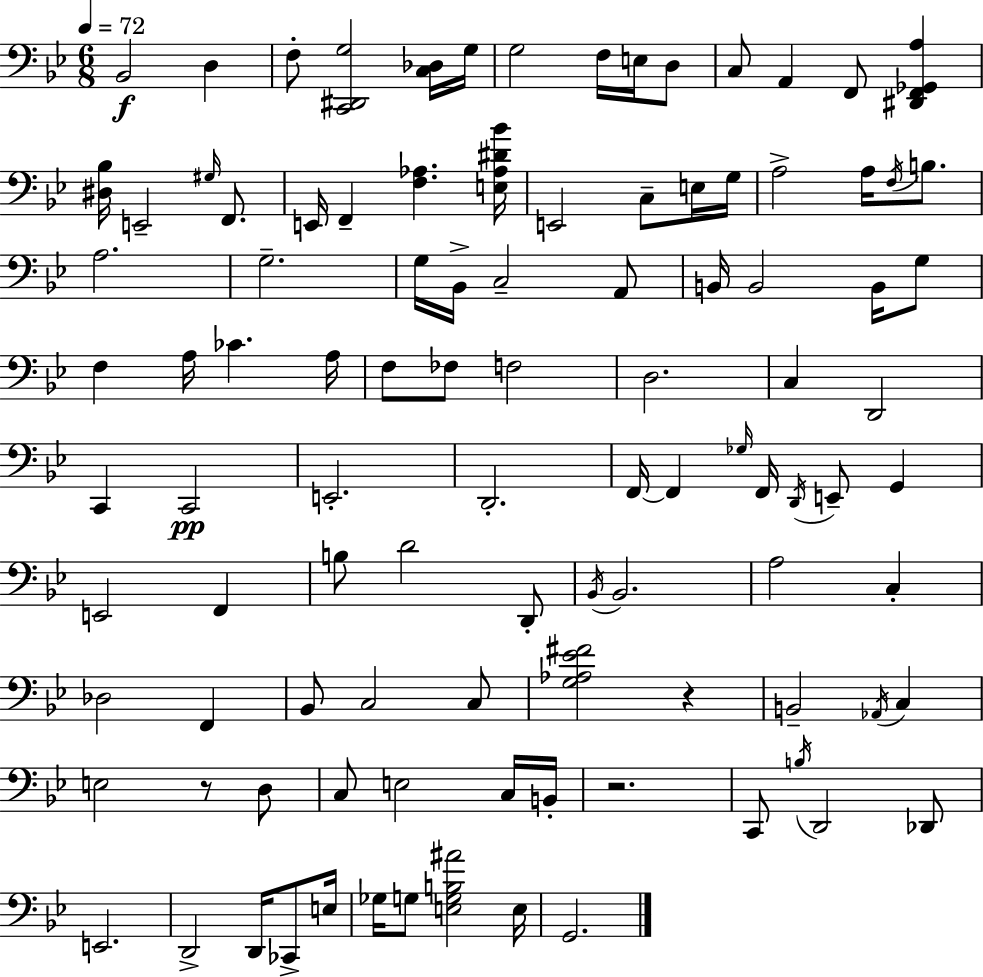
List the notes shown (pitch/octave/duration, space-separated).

Bb2/h D3/q F3/e [C2,D#2,G3]/h [C3,Db3]/s G3/s G3/h F3/s E3/s D3/e C3/e A2/q F2/e [D#2,F2,Gb2,A3]/q [D#3,Bb3]/s E2/h {G#3/s} F2/e. E2/s F2/q [F3,Ab3]/q. [E3,Ab3,D#4,Bb4]/s E2/h C3/e E3/s G3/s A3/h A3/s {F3/s} B3/e. A3/h. G3/h. G3/s Bb2/s C3/h A2/e B2/s B2/h B2/s G3/e F3/q A3/s Cb4/q. A3/s F3/e Fb3/e F3/h D3/h. C3/q D2/h C2/q C2/h E2/h. D2/h. F2/s F2/q {Gb3/s} F2/s {D2/s} E2/e G2/q E2/h F2/q B3/e D4/h D2/e {Bb2/s} Bb2/h. A3/h C3/q Db3/h F2/q Bb2/e C3/h C3/e [G3,Ab3,Eb4,F#4]/h R/q B2/h {Ab2/s} C3/q E3/h R/e D3/e C3/e E3/h C3/s B2/s R/h. C2/e {B3/s} D2/h Db2/e E2/h. D2/h D2/s Cb2/e E3/s Gb3/s G3/e [E3,G3,B3,A#4]/h E3/s G2/h.